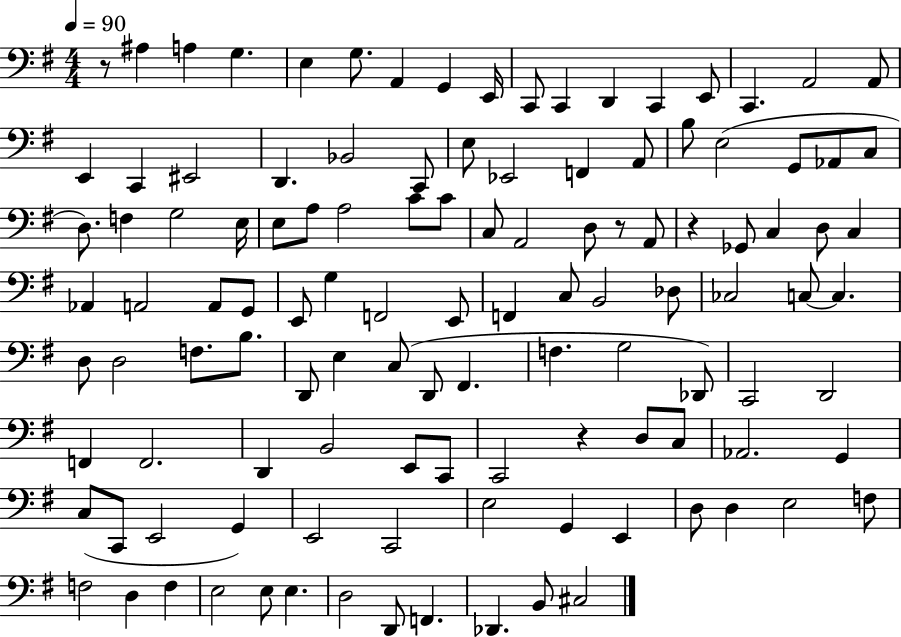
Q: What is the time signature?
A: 4/4